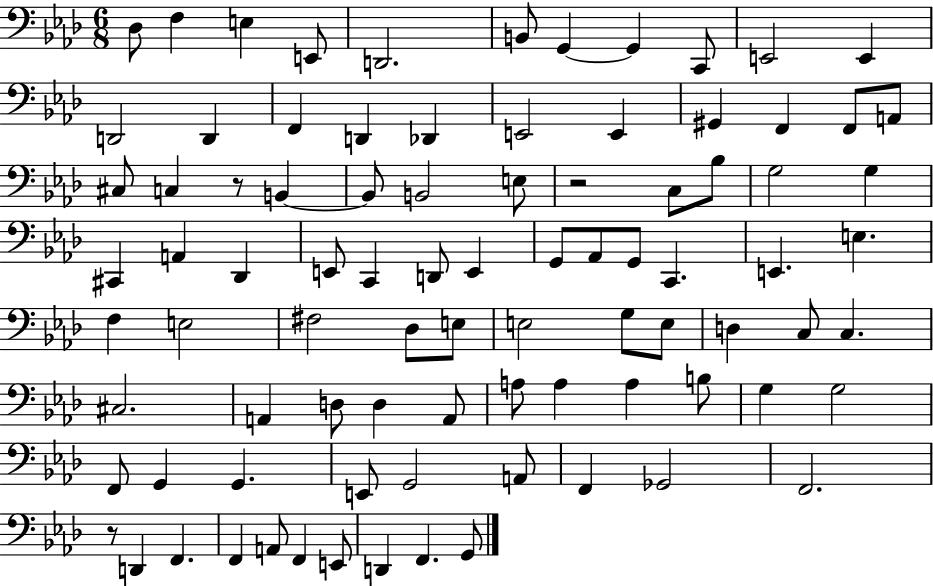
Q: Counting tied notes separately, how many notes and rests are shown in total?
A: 88